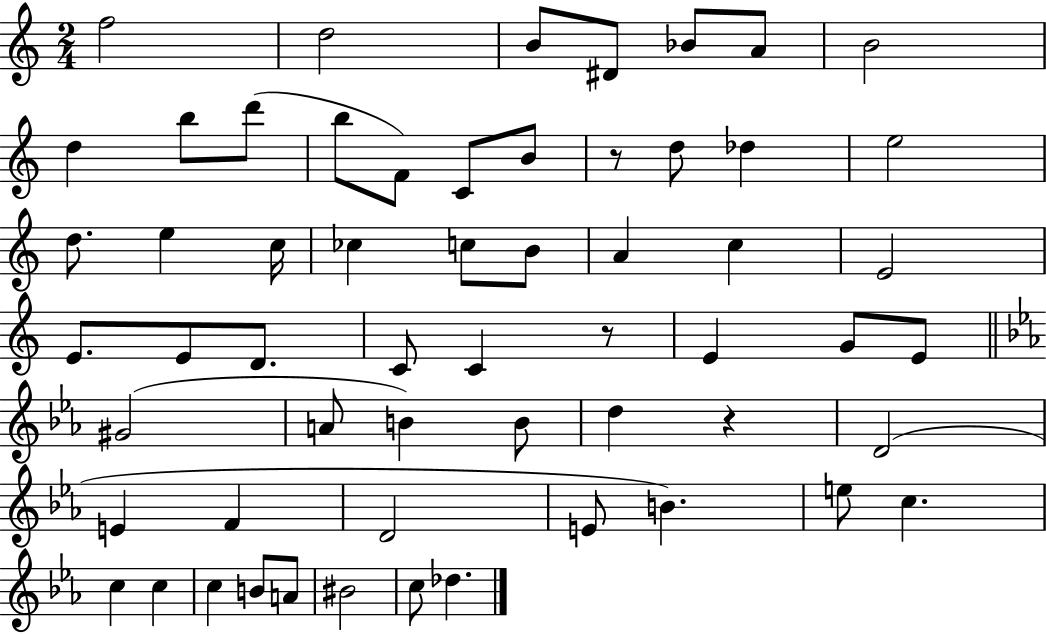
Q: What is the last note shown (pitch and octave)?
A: Db5